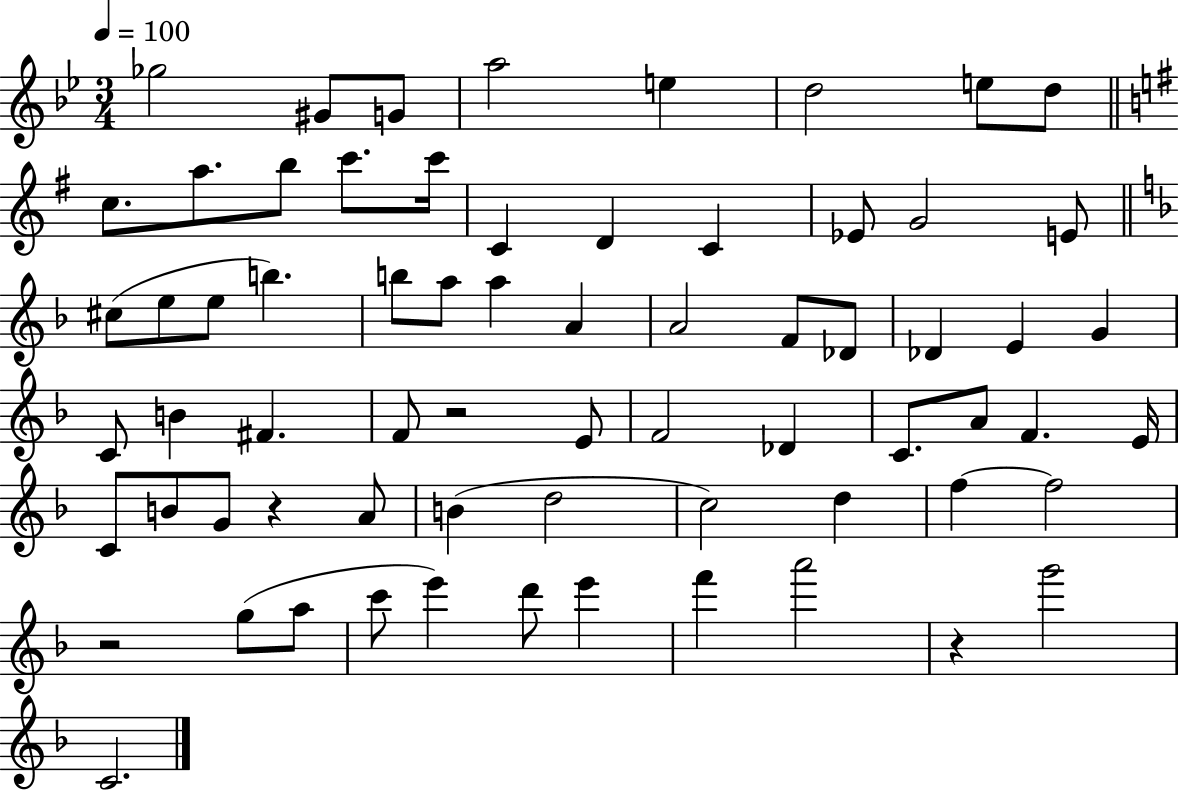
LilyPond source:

{
  \clef treble
  \numericTimeSignature
  \time 3/4
  \key bes \major
  \tempo 4 = 100
  ges''2 gis'8 g'8 | a''2 e''4 | d''2 e''8 d''8 | \bar "||" \break \key g \major c''8. a''8. b''8 c'''8. c'''16 | c'4 d'4 c'4 | ees'8 g'2 e'8 | \bar "||" \break \key d \minor cis''8( e''8 e''8 b''4.) | b''8 a''8 a''4 a'4 | a'2 f'8 des'8 | des'4 e'4 g'4 | \break c'8 b'4 fis'4. | f'8 r2 e'8 | f'2 des'4 | c'8. a'8 f'4. e'16 | \break c'8 b'8 g'8 r4 a'8 | b'4( d''2 | c''2) d''4 | f''4~ f''2 | \break r2 g''8( a''8 | c'''8 e'''4) d'''8 e'''4 | f'''4 a'''2 | r4 g'''2 | \break c'2. | \bar "|."
}